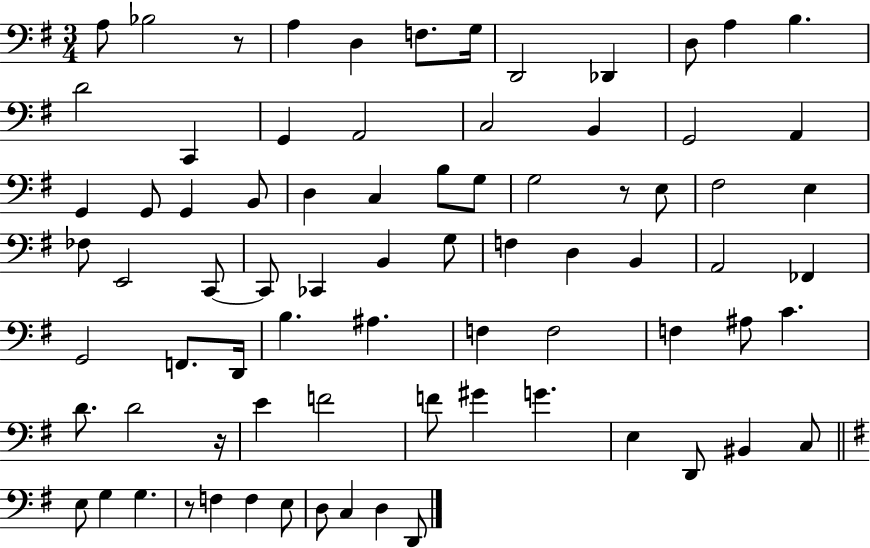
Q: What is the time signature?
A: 3/4